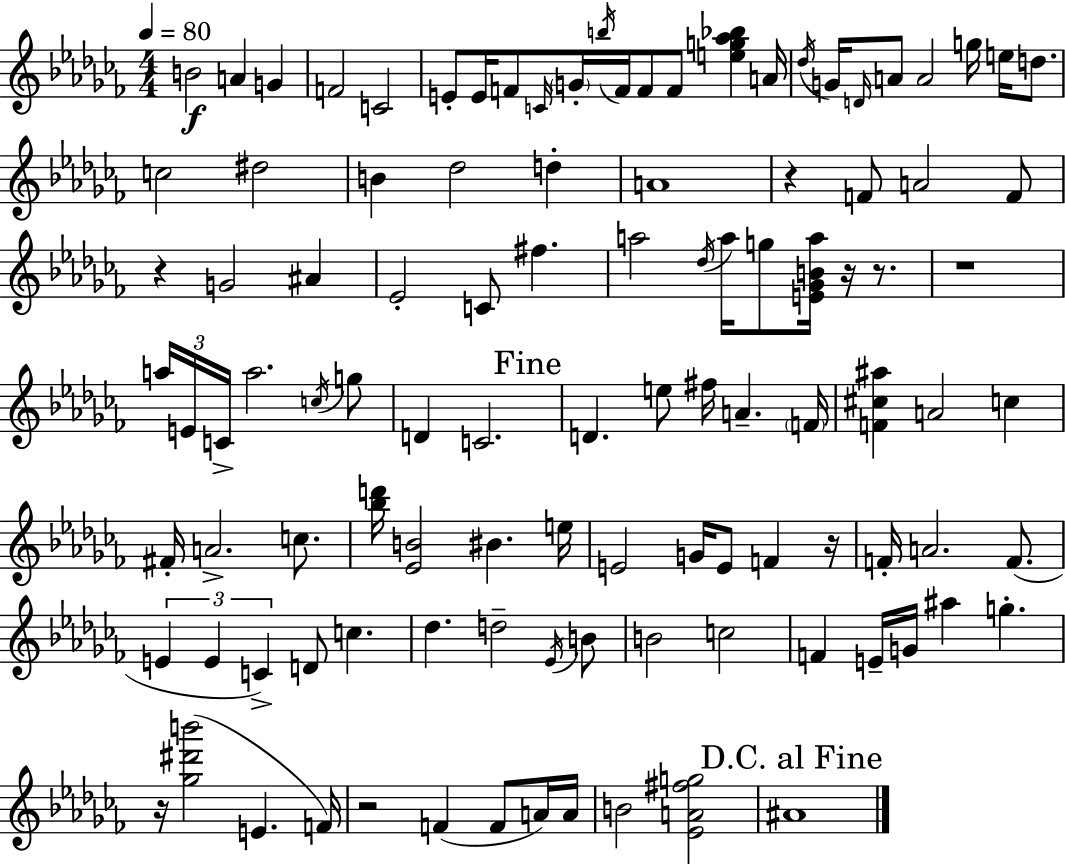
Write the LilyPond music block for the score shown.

{
  \clef treble
  \numericTimeSignature
  \time 4/4
  \key aes \minor
  \tempo 4 = 80
  b'2\f a'4 g'4 | f'2 c'2 | e'8-. e'16 f'8 \grace { c'16 } \parenthesize g'16-. \acciaccatura { b''16 } f'16 f'8 f'8 <e'' g'' aes'' bes''>4 a'16 | \acciaccatura { des''16 } g'16 \grace { d'16 } a'8 a'2 g''16 e''16 d''8. | \break c''2 dis''2 | b'4 des''2 d''4-. | a'1 | r4 f'8 a'2 f'8 | \break r4 g'2 ais'4 | ees'2-. c'8 fis''4. | a''2 \acciaccatura { des''16 } a''16 g''8 <e' ges' b' a''>16 r16 r8. | r1 | \break \tuplet 3/2 { a''16 e'16 c'16-> } a''2. \acciaccatura { c''16 } g''8 | d'4 c'2. | \once \override Score.RehearsalMark.break-visibility = #begin-of-line-invisible \once \override Score.RehearsalMark.self-alignment-X = #RIGHT \mark "Fine" d'4. e''8 fis''16 a'4.-- \parenthesize f'16 | <f' cis'' ais''>4 a'2 c''4 | \break fis'16-. a'2.-> c''8. | <bes'' d'''>16 <ees' b'>2 bis'4. e''16 | e'2 g'16 e'8 f'4 r16 | f'16-. a'2. f'8.( | \break \tuplet 3/2 { e'4 e'4 c'4->) } d'8 c''4. | des''4. d''2-- \acciaccatura { ees'16 } b'8 | b'2 c''2 | f'4 e'16-- g'16 ais''4 g''4.-. | \break r16 <ges'' dis''' b'''>2( e'4. f'16) | r2 f'4( f'8 a'16) a'16 | b'2 <ees' a' fis'' g''>2 | ais'1 | \break \once \override Score.RehearsalMark.break-visibility = #begin-of-line-invisible \once \override Score.RehearsalMark.self-alignment-X = #RIGHT \mark "D.C. al Fine" \bar "|."
}